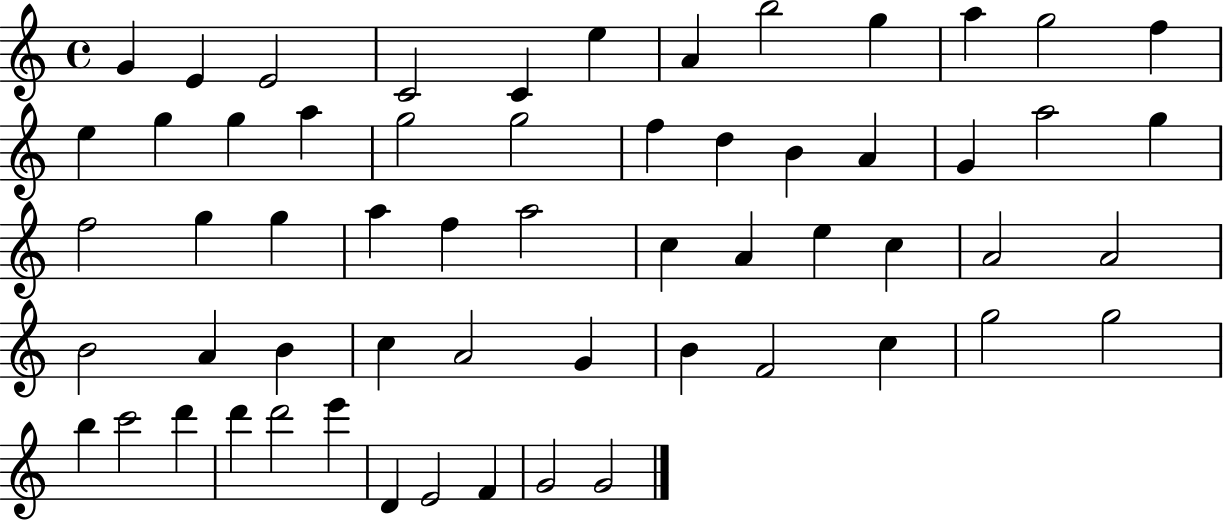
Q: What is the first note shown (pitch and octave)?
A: G4